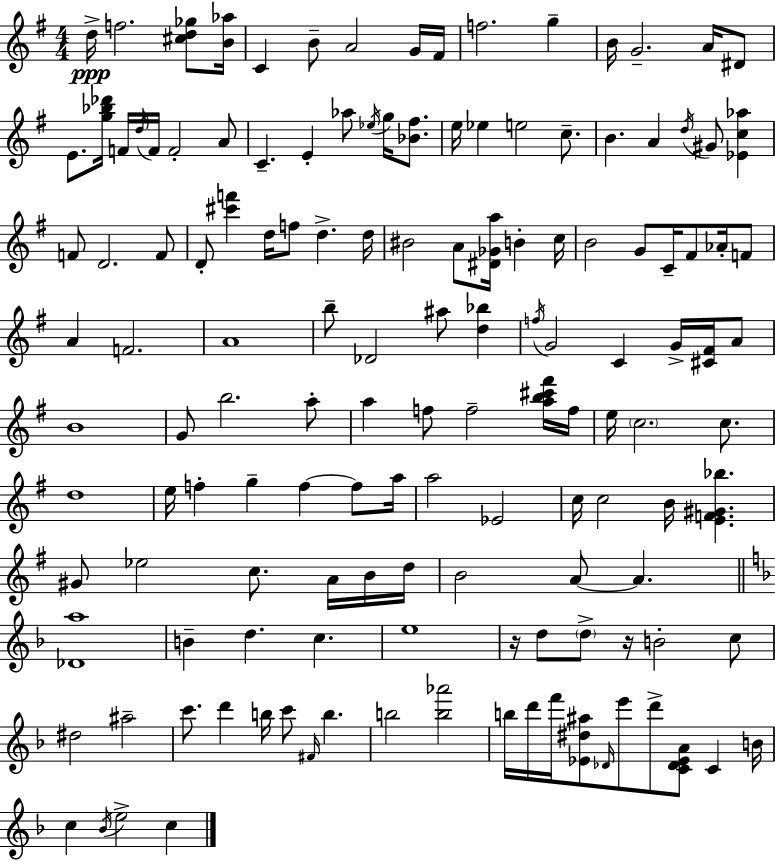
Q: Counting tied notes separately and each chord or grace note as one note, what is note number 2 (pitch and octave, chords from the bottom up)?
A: F5